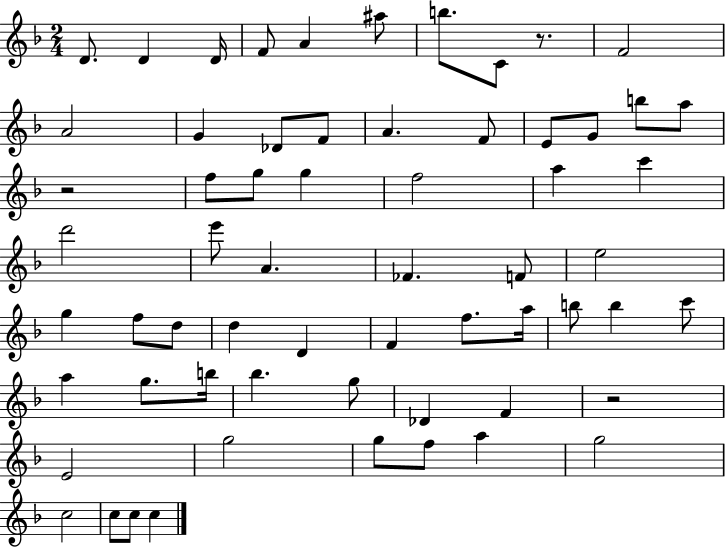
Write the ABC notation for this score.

X:1
T:
M:2/4
L:1/8
K:F
D3/2 D2 D/2 | F A2 ^a | =b3/2 C z3/2 | F4 |
A4 | G2 _D F | A3 F | E G =b a |
z4 | f g g2 | f4 | a2 c'2 |
d'4 | e' A3 | _F3 =F | e4 |
g2 f d | d2 D2 | F2 f3/2 a/2 | =b =b2 c' |
a2 g3/2 =b/2 | b3 g | _D2 F2 | z4 |
E4 | g4 | g f a2 | g4 |
c4 | c c c2 |]